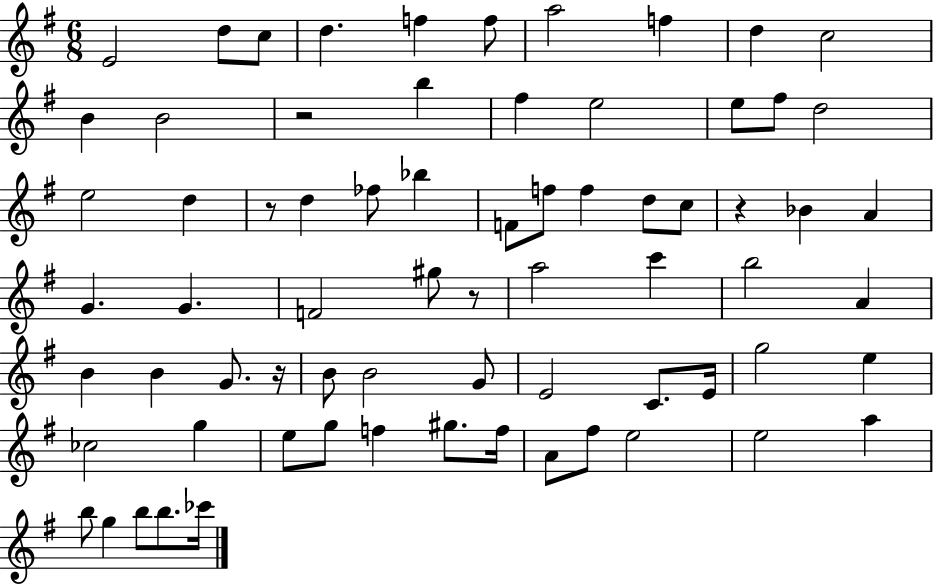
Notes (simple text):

E4/h D5/e C5/e D5/q. F5/q F5/e A5/h F5/q D5/q C5/h B4/q B4/h R/h B5/q F#5/q E5/h E5/e F#5/e D5/h E5/h D5/q R/e D5/q Fb5/e Bb5/q F4/e F5/e F5/q D5/e C5/e R/q Bb4/q A4/q G4/q. G4/q. F4/h G#5/e R/e A5/h C6/q B5/h A4/q B4/q B4/q G4/e. R/s B4/e B4/h G4/e E4/h C4/e. E4/s G5/h E5/q Cb5/h G5/q E5/e G5/e F5/q G#5/e. F5/s A4/e F#5/e E5/h E5/h A5/q B5/e G5/q B5/e B5/e. Cb6/s